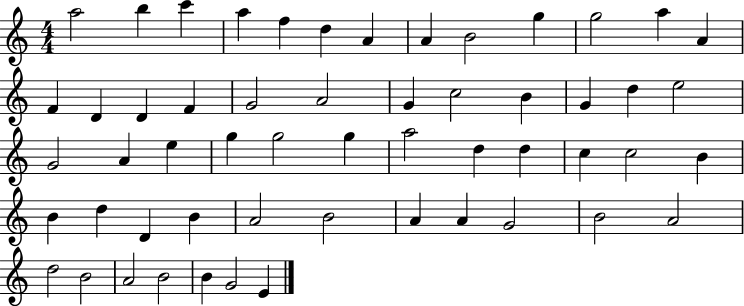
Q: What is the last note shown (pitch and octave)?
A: E4